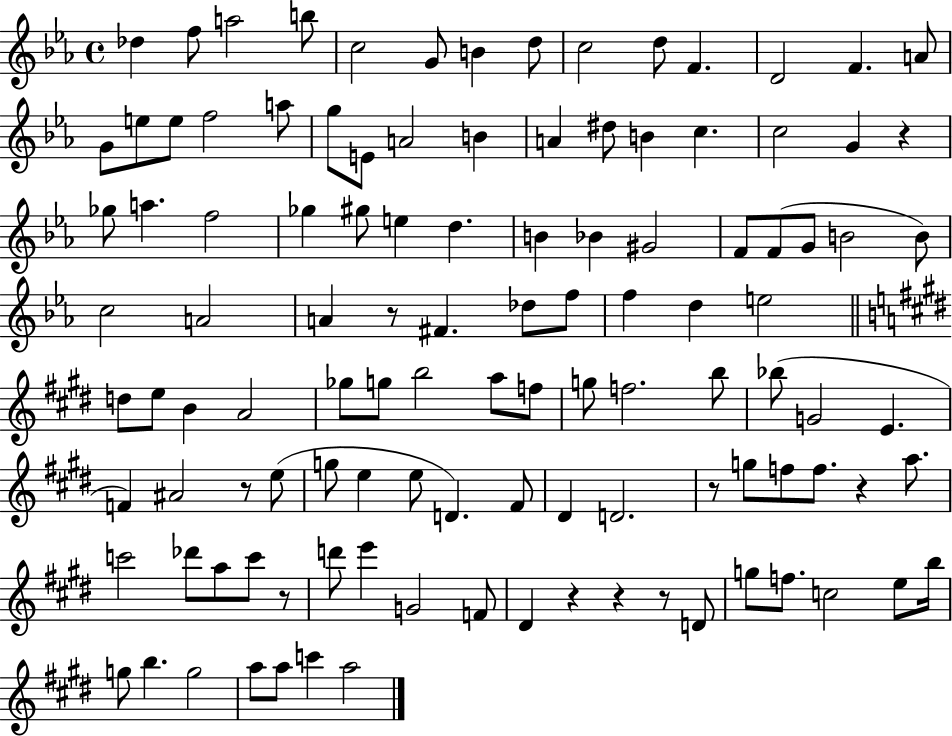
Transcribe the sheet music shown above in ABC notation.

X:1
T:
M:C
L:1/8
K:Eb
_d2 f =a4 =b | c4 G =B2 d | c4 d F3 | D4 F3 =A |
G =e =e f4 =a | g =E =A4 =B2 | =A2 ^d =B2 c3 | c4 G2 z2 |
_g =a3 f4 | _g2 ^g =e2 d3 | =B2 _B2 ^G4 | F (F G =B4 =B) |
c4 =A4 | =A2 z ^F3 _d =f | f2 d2 =e4 ||
K:E
=d e B2 A4 | _g =g b4 a =f | =g =f6 b | (_b =G4 E3 |
=F2) ^A4 z (e | =g e2 e =D3) F | D2 =D6 | z =g =f =f3/2 z2 a3/2 |
=c'4 _d' a =c' z | =d' e'2 =G4 =F | D2 z2 z2 z =D | =g =f3/2 =c4 e b/2 |
=g b3 =g4 | a a =c'2 a4 |]